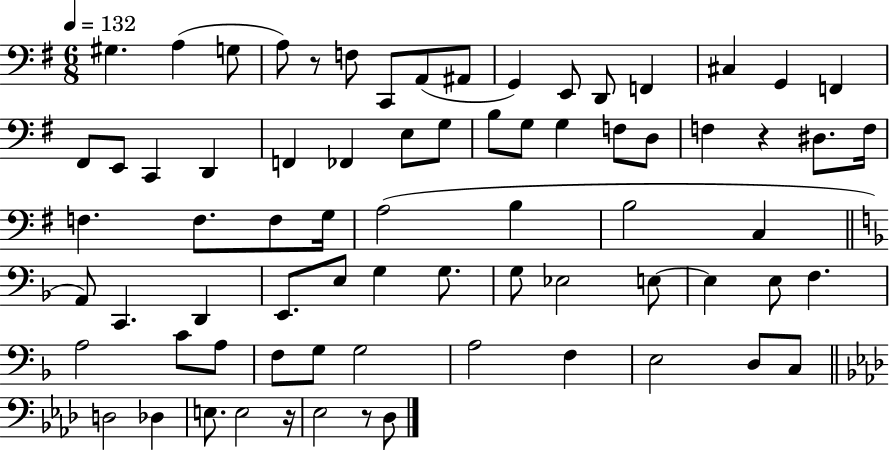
{
  \clef bass
  \numericTimeSignature
  \time 6/8
  \key g \major
  \tempo 4 = 132
  gis4. a4( g8 | a8) r8 f8 c,8 a,8( ais,8 | g,4) e,8 d,8 f,4 | cis4 g,4 f,4 | \break fis,8 e,8 c,4 d,4 | f,4 fes,4 e8 g8 | b8 g8 g4 f8 d8 | f4 r4 dis8. f16 | \break f4. f8. f8 g16 | a2( b4 | b2 c4 | \bar "||" \break \key d \minor a,8) c,4. d,4 | e,8. e8 g4 g8. | g8 ees2 e8~ | e4 e8 f4. | \break a2 c'8 a8 | f8 g8 g2 | a2 f4 | e2 d8 c8 | \break \bar "||" \break \key f \minor d2 des4 | e8. e2 r16 | ees2 r8 des8 | \bar "|."
}